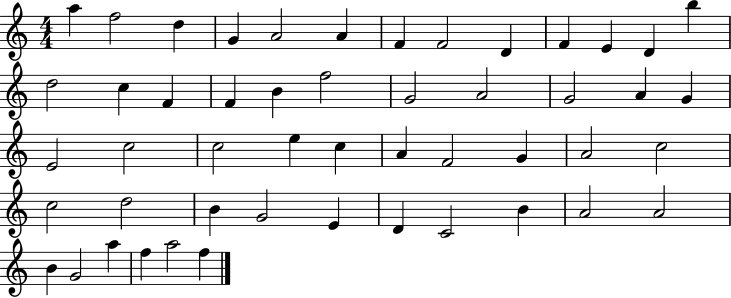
{
  \clef treble
  \numericTimeSignature
  \time 4/4
  \key c \major
  a''4 f''2 d''4 | g'4 a'2 a'4 | f'4 f'2 d'4 | f'4 e'4 d'4 b''4 | \break d''2 c''4 f'4 | f'4 b'4 f''2 | g'2 a'2 | g'2 a'4 g'4 | \break e'2 c''2 | c''2 e''4 c''4 | a'4 f'2 g'4 | a'2 c''2 | \break c''2 d''2 | b'4 g'2 e'4 | d'4 c'2 b'4 | a'2 a'2 | \break b'4 g'2 a''4 | f''4 a''2 f''4 | \bar "|."
}